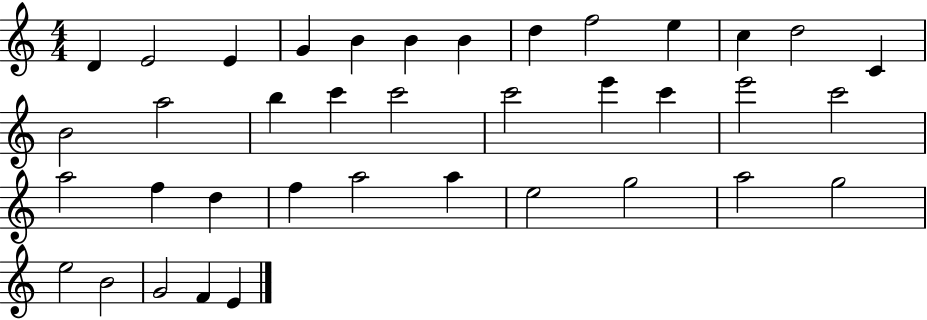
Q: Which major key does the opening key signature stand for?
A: C major